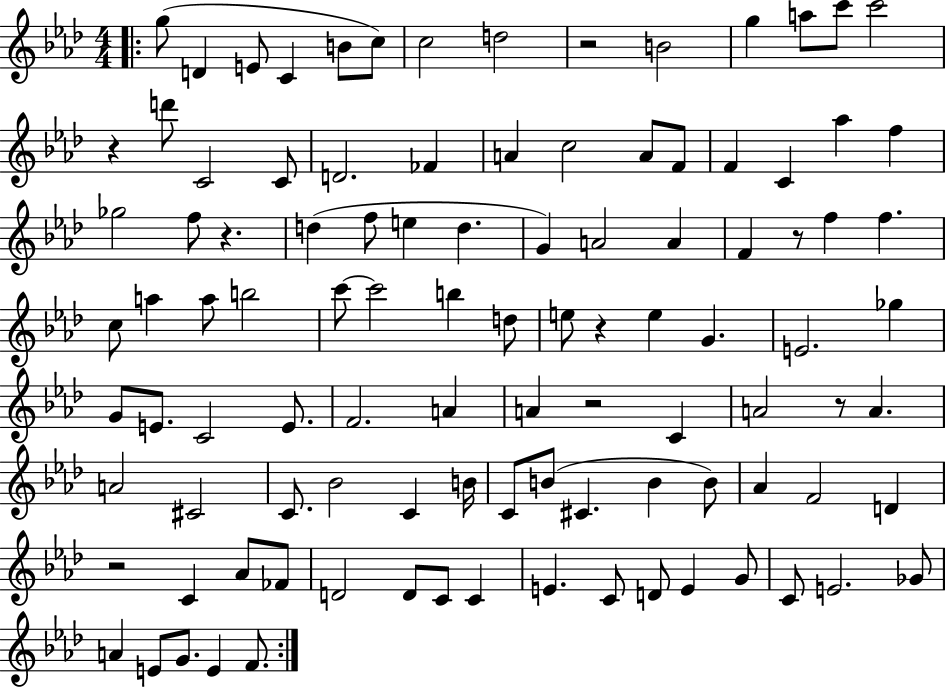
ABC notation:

X:1
T:
M:4/4
L:1/8
K:Ab
|: (g =D2 =E C2 =B c) | c4 =d4 | z4 =B4 | g2 =a c' c'4 |
z2 =d' C4 C | =D6 _F2 | =A2 c4 =A F | F2 C2 a2 f2 |
_g4 f z3 | (=d2 f =e2 =d3 | G2) =A4 =A2 | F2 z f2 f3 |
c =a2 =a =b4 | c'- c'4 =b2 =d | =e z2 =e2 G3 | =E6 _g2 |
G =E3/2 C4 =E3/2 | F6 =A2 | =A2 z4 C2 | =A4 z =A3 |
=A4 ^C4 | C3/2 B4 C2 =B/2 | C (=B ^C3 =B2 =B) | A2 F4 =D2 |
z4 C2 A _F | =D4 =D C C2 | =E3 C =D =E2 G | C =E6 _G |
=A2 =E G3/2 =E2 F3/2 :|